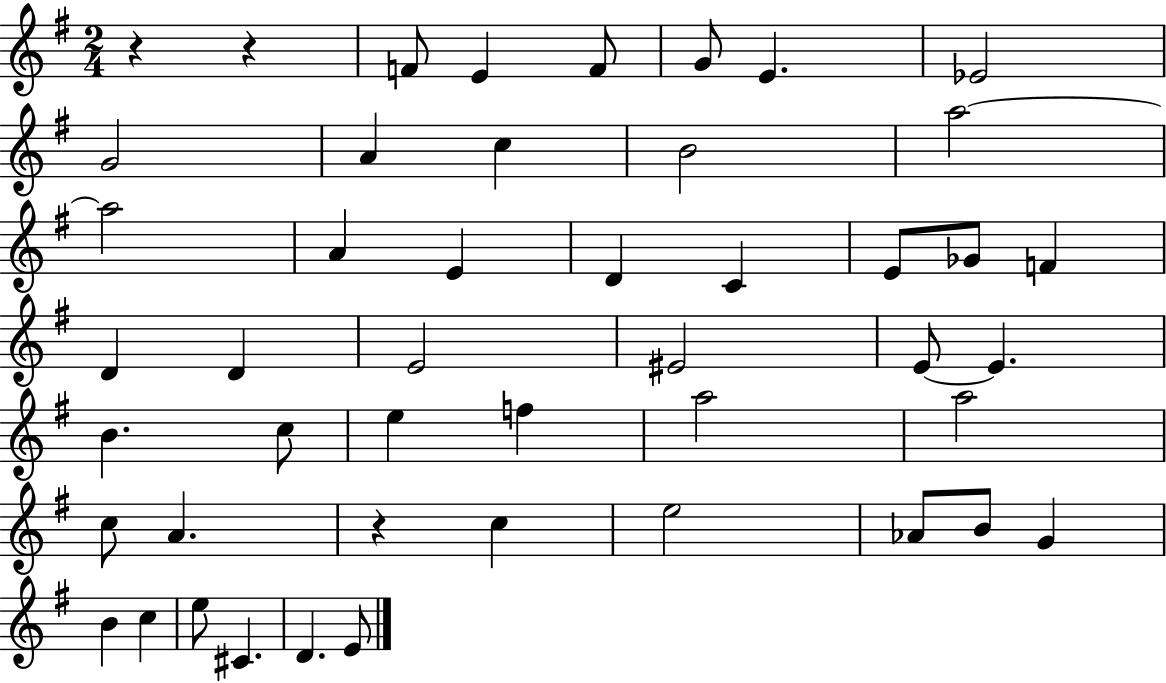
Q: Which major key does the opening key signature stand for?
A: G major